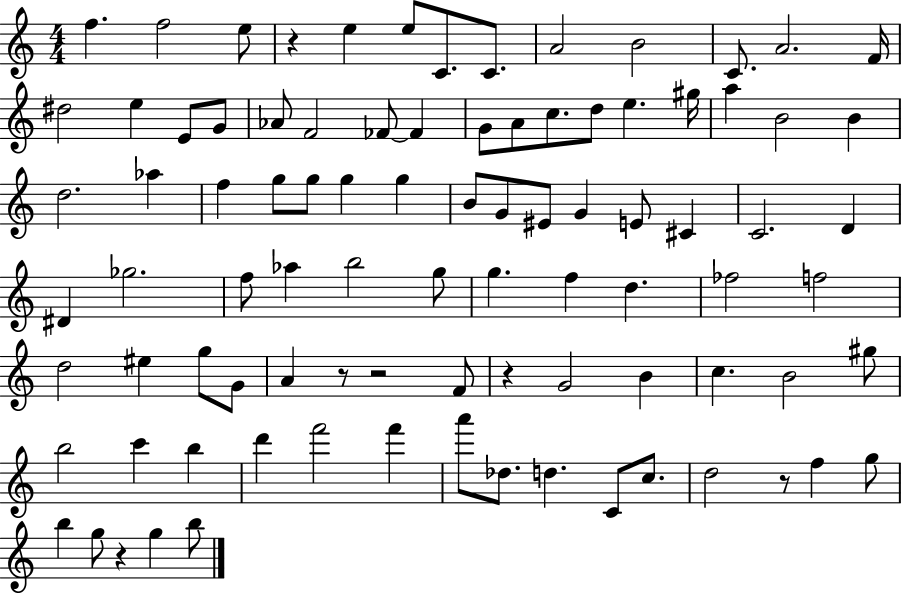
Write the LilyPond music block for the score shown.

{
  \clef treble
  \numericTimeSignature
  \time 4/4
  \key c \major
  f''4. f''2 e''8 | r4 e''4 e''8 c'8. c'8. | a'2 b'2 | c'8. a'2. f'16 | \break dis''2 e''4 e'8 g'8 | aes'8 f'2 fes'8~ fes'4 | g'8 a'8 c''8. d''8 e''4. gis''16 | a''4 b'2 b'4 | \break d''2. aes''4 | f''4 g''8 g''8 g''4 g''4 | b'8 g'8 eis'8 g'4 e'8 cis'4 | c'2. d'4 | \break dis'4 ges''2. | f''8 aes''4 b''2 g''8 | g''4. f''4 d''4. | fes''2 f''2 | \break d''2 eis''4 g''8 g'8 | a'4 r8 r2 f'8 | r4 g'2 b'4 | c''4. b'2 gis''8 | \break b''2 c'''4 b''4 | d'''4 f'''2 f'''4 | a'''8 des''8. d''4. c'8 c''8. | d''2 r8 f''4 g''8 | \break b''4 g''8 r4 g''4 b''8 | \bar "|."
}